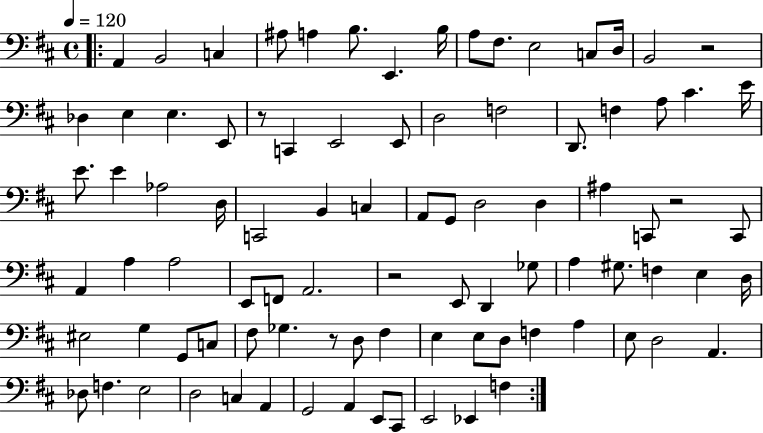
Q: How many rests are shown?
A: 5